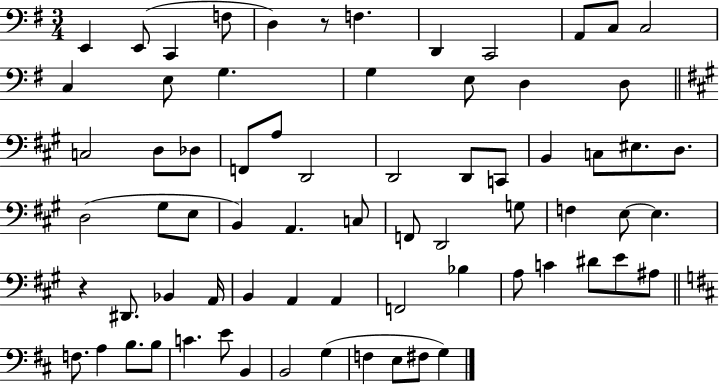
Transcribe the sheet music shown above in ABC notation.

X:1
T:
M:3/4
L:1/8
K:G clef=bass
E,,2 (E,, C,,2 =F, | D,2) z =F,3 | D,,2 C,,4 | A,, C, C,4 |
C,2 E, G,3 | G,2 E, D,2 D, ||
K:A clef=bass
=C,4 D, _D, | =F,, A, D,,4 | D,,4 D,, =C,, | B,,2 =C, ^E,3/2 D,3/2 |
(D,4 G, E, | B,,2) A,,3 =C, | =F,, D,,4 =G, | =F,2 E,- E,3 |
z2 ^D,,3/2 _B,,2 A,,/2 | B,,2 A,,2 A,,2 | =F,,4 _B,2 | A, =C2 ^D E ^A, ||
K:D clef=bass
=F,3/2 A,2 B,3/2 B, | =C3 E B,,2 | B,,4 (G,2 | =F,2 E, ^F, G,2) |]